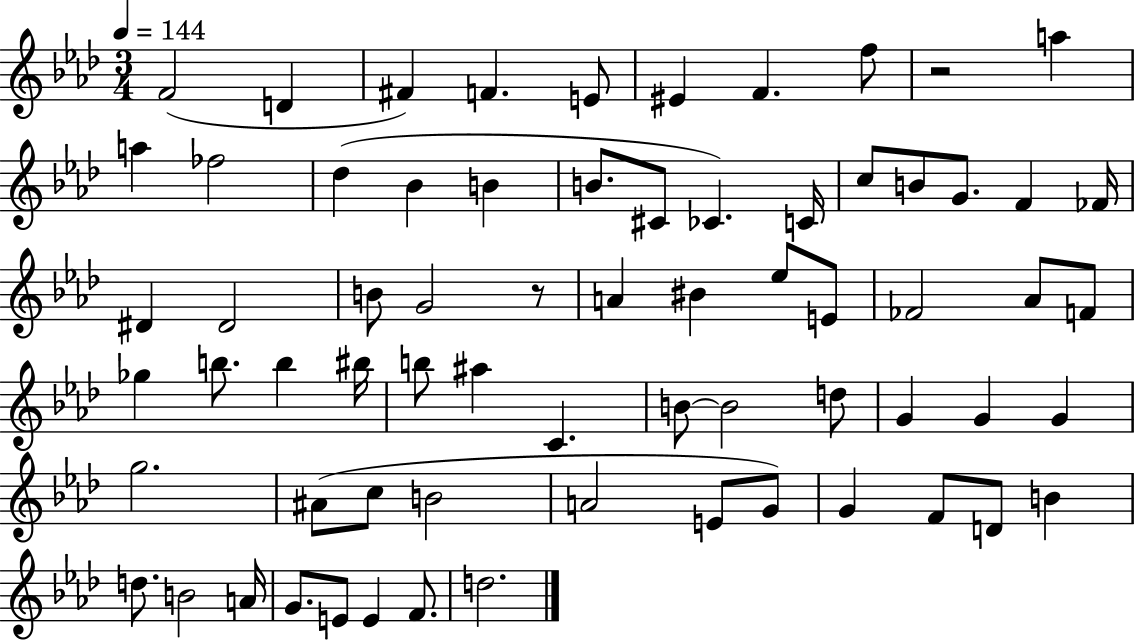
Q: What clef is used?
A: treble